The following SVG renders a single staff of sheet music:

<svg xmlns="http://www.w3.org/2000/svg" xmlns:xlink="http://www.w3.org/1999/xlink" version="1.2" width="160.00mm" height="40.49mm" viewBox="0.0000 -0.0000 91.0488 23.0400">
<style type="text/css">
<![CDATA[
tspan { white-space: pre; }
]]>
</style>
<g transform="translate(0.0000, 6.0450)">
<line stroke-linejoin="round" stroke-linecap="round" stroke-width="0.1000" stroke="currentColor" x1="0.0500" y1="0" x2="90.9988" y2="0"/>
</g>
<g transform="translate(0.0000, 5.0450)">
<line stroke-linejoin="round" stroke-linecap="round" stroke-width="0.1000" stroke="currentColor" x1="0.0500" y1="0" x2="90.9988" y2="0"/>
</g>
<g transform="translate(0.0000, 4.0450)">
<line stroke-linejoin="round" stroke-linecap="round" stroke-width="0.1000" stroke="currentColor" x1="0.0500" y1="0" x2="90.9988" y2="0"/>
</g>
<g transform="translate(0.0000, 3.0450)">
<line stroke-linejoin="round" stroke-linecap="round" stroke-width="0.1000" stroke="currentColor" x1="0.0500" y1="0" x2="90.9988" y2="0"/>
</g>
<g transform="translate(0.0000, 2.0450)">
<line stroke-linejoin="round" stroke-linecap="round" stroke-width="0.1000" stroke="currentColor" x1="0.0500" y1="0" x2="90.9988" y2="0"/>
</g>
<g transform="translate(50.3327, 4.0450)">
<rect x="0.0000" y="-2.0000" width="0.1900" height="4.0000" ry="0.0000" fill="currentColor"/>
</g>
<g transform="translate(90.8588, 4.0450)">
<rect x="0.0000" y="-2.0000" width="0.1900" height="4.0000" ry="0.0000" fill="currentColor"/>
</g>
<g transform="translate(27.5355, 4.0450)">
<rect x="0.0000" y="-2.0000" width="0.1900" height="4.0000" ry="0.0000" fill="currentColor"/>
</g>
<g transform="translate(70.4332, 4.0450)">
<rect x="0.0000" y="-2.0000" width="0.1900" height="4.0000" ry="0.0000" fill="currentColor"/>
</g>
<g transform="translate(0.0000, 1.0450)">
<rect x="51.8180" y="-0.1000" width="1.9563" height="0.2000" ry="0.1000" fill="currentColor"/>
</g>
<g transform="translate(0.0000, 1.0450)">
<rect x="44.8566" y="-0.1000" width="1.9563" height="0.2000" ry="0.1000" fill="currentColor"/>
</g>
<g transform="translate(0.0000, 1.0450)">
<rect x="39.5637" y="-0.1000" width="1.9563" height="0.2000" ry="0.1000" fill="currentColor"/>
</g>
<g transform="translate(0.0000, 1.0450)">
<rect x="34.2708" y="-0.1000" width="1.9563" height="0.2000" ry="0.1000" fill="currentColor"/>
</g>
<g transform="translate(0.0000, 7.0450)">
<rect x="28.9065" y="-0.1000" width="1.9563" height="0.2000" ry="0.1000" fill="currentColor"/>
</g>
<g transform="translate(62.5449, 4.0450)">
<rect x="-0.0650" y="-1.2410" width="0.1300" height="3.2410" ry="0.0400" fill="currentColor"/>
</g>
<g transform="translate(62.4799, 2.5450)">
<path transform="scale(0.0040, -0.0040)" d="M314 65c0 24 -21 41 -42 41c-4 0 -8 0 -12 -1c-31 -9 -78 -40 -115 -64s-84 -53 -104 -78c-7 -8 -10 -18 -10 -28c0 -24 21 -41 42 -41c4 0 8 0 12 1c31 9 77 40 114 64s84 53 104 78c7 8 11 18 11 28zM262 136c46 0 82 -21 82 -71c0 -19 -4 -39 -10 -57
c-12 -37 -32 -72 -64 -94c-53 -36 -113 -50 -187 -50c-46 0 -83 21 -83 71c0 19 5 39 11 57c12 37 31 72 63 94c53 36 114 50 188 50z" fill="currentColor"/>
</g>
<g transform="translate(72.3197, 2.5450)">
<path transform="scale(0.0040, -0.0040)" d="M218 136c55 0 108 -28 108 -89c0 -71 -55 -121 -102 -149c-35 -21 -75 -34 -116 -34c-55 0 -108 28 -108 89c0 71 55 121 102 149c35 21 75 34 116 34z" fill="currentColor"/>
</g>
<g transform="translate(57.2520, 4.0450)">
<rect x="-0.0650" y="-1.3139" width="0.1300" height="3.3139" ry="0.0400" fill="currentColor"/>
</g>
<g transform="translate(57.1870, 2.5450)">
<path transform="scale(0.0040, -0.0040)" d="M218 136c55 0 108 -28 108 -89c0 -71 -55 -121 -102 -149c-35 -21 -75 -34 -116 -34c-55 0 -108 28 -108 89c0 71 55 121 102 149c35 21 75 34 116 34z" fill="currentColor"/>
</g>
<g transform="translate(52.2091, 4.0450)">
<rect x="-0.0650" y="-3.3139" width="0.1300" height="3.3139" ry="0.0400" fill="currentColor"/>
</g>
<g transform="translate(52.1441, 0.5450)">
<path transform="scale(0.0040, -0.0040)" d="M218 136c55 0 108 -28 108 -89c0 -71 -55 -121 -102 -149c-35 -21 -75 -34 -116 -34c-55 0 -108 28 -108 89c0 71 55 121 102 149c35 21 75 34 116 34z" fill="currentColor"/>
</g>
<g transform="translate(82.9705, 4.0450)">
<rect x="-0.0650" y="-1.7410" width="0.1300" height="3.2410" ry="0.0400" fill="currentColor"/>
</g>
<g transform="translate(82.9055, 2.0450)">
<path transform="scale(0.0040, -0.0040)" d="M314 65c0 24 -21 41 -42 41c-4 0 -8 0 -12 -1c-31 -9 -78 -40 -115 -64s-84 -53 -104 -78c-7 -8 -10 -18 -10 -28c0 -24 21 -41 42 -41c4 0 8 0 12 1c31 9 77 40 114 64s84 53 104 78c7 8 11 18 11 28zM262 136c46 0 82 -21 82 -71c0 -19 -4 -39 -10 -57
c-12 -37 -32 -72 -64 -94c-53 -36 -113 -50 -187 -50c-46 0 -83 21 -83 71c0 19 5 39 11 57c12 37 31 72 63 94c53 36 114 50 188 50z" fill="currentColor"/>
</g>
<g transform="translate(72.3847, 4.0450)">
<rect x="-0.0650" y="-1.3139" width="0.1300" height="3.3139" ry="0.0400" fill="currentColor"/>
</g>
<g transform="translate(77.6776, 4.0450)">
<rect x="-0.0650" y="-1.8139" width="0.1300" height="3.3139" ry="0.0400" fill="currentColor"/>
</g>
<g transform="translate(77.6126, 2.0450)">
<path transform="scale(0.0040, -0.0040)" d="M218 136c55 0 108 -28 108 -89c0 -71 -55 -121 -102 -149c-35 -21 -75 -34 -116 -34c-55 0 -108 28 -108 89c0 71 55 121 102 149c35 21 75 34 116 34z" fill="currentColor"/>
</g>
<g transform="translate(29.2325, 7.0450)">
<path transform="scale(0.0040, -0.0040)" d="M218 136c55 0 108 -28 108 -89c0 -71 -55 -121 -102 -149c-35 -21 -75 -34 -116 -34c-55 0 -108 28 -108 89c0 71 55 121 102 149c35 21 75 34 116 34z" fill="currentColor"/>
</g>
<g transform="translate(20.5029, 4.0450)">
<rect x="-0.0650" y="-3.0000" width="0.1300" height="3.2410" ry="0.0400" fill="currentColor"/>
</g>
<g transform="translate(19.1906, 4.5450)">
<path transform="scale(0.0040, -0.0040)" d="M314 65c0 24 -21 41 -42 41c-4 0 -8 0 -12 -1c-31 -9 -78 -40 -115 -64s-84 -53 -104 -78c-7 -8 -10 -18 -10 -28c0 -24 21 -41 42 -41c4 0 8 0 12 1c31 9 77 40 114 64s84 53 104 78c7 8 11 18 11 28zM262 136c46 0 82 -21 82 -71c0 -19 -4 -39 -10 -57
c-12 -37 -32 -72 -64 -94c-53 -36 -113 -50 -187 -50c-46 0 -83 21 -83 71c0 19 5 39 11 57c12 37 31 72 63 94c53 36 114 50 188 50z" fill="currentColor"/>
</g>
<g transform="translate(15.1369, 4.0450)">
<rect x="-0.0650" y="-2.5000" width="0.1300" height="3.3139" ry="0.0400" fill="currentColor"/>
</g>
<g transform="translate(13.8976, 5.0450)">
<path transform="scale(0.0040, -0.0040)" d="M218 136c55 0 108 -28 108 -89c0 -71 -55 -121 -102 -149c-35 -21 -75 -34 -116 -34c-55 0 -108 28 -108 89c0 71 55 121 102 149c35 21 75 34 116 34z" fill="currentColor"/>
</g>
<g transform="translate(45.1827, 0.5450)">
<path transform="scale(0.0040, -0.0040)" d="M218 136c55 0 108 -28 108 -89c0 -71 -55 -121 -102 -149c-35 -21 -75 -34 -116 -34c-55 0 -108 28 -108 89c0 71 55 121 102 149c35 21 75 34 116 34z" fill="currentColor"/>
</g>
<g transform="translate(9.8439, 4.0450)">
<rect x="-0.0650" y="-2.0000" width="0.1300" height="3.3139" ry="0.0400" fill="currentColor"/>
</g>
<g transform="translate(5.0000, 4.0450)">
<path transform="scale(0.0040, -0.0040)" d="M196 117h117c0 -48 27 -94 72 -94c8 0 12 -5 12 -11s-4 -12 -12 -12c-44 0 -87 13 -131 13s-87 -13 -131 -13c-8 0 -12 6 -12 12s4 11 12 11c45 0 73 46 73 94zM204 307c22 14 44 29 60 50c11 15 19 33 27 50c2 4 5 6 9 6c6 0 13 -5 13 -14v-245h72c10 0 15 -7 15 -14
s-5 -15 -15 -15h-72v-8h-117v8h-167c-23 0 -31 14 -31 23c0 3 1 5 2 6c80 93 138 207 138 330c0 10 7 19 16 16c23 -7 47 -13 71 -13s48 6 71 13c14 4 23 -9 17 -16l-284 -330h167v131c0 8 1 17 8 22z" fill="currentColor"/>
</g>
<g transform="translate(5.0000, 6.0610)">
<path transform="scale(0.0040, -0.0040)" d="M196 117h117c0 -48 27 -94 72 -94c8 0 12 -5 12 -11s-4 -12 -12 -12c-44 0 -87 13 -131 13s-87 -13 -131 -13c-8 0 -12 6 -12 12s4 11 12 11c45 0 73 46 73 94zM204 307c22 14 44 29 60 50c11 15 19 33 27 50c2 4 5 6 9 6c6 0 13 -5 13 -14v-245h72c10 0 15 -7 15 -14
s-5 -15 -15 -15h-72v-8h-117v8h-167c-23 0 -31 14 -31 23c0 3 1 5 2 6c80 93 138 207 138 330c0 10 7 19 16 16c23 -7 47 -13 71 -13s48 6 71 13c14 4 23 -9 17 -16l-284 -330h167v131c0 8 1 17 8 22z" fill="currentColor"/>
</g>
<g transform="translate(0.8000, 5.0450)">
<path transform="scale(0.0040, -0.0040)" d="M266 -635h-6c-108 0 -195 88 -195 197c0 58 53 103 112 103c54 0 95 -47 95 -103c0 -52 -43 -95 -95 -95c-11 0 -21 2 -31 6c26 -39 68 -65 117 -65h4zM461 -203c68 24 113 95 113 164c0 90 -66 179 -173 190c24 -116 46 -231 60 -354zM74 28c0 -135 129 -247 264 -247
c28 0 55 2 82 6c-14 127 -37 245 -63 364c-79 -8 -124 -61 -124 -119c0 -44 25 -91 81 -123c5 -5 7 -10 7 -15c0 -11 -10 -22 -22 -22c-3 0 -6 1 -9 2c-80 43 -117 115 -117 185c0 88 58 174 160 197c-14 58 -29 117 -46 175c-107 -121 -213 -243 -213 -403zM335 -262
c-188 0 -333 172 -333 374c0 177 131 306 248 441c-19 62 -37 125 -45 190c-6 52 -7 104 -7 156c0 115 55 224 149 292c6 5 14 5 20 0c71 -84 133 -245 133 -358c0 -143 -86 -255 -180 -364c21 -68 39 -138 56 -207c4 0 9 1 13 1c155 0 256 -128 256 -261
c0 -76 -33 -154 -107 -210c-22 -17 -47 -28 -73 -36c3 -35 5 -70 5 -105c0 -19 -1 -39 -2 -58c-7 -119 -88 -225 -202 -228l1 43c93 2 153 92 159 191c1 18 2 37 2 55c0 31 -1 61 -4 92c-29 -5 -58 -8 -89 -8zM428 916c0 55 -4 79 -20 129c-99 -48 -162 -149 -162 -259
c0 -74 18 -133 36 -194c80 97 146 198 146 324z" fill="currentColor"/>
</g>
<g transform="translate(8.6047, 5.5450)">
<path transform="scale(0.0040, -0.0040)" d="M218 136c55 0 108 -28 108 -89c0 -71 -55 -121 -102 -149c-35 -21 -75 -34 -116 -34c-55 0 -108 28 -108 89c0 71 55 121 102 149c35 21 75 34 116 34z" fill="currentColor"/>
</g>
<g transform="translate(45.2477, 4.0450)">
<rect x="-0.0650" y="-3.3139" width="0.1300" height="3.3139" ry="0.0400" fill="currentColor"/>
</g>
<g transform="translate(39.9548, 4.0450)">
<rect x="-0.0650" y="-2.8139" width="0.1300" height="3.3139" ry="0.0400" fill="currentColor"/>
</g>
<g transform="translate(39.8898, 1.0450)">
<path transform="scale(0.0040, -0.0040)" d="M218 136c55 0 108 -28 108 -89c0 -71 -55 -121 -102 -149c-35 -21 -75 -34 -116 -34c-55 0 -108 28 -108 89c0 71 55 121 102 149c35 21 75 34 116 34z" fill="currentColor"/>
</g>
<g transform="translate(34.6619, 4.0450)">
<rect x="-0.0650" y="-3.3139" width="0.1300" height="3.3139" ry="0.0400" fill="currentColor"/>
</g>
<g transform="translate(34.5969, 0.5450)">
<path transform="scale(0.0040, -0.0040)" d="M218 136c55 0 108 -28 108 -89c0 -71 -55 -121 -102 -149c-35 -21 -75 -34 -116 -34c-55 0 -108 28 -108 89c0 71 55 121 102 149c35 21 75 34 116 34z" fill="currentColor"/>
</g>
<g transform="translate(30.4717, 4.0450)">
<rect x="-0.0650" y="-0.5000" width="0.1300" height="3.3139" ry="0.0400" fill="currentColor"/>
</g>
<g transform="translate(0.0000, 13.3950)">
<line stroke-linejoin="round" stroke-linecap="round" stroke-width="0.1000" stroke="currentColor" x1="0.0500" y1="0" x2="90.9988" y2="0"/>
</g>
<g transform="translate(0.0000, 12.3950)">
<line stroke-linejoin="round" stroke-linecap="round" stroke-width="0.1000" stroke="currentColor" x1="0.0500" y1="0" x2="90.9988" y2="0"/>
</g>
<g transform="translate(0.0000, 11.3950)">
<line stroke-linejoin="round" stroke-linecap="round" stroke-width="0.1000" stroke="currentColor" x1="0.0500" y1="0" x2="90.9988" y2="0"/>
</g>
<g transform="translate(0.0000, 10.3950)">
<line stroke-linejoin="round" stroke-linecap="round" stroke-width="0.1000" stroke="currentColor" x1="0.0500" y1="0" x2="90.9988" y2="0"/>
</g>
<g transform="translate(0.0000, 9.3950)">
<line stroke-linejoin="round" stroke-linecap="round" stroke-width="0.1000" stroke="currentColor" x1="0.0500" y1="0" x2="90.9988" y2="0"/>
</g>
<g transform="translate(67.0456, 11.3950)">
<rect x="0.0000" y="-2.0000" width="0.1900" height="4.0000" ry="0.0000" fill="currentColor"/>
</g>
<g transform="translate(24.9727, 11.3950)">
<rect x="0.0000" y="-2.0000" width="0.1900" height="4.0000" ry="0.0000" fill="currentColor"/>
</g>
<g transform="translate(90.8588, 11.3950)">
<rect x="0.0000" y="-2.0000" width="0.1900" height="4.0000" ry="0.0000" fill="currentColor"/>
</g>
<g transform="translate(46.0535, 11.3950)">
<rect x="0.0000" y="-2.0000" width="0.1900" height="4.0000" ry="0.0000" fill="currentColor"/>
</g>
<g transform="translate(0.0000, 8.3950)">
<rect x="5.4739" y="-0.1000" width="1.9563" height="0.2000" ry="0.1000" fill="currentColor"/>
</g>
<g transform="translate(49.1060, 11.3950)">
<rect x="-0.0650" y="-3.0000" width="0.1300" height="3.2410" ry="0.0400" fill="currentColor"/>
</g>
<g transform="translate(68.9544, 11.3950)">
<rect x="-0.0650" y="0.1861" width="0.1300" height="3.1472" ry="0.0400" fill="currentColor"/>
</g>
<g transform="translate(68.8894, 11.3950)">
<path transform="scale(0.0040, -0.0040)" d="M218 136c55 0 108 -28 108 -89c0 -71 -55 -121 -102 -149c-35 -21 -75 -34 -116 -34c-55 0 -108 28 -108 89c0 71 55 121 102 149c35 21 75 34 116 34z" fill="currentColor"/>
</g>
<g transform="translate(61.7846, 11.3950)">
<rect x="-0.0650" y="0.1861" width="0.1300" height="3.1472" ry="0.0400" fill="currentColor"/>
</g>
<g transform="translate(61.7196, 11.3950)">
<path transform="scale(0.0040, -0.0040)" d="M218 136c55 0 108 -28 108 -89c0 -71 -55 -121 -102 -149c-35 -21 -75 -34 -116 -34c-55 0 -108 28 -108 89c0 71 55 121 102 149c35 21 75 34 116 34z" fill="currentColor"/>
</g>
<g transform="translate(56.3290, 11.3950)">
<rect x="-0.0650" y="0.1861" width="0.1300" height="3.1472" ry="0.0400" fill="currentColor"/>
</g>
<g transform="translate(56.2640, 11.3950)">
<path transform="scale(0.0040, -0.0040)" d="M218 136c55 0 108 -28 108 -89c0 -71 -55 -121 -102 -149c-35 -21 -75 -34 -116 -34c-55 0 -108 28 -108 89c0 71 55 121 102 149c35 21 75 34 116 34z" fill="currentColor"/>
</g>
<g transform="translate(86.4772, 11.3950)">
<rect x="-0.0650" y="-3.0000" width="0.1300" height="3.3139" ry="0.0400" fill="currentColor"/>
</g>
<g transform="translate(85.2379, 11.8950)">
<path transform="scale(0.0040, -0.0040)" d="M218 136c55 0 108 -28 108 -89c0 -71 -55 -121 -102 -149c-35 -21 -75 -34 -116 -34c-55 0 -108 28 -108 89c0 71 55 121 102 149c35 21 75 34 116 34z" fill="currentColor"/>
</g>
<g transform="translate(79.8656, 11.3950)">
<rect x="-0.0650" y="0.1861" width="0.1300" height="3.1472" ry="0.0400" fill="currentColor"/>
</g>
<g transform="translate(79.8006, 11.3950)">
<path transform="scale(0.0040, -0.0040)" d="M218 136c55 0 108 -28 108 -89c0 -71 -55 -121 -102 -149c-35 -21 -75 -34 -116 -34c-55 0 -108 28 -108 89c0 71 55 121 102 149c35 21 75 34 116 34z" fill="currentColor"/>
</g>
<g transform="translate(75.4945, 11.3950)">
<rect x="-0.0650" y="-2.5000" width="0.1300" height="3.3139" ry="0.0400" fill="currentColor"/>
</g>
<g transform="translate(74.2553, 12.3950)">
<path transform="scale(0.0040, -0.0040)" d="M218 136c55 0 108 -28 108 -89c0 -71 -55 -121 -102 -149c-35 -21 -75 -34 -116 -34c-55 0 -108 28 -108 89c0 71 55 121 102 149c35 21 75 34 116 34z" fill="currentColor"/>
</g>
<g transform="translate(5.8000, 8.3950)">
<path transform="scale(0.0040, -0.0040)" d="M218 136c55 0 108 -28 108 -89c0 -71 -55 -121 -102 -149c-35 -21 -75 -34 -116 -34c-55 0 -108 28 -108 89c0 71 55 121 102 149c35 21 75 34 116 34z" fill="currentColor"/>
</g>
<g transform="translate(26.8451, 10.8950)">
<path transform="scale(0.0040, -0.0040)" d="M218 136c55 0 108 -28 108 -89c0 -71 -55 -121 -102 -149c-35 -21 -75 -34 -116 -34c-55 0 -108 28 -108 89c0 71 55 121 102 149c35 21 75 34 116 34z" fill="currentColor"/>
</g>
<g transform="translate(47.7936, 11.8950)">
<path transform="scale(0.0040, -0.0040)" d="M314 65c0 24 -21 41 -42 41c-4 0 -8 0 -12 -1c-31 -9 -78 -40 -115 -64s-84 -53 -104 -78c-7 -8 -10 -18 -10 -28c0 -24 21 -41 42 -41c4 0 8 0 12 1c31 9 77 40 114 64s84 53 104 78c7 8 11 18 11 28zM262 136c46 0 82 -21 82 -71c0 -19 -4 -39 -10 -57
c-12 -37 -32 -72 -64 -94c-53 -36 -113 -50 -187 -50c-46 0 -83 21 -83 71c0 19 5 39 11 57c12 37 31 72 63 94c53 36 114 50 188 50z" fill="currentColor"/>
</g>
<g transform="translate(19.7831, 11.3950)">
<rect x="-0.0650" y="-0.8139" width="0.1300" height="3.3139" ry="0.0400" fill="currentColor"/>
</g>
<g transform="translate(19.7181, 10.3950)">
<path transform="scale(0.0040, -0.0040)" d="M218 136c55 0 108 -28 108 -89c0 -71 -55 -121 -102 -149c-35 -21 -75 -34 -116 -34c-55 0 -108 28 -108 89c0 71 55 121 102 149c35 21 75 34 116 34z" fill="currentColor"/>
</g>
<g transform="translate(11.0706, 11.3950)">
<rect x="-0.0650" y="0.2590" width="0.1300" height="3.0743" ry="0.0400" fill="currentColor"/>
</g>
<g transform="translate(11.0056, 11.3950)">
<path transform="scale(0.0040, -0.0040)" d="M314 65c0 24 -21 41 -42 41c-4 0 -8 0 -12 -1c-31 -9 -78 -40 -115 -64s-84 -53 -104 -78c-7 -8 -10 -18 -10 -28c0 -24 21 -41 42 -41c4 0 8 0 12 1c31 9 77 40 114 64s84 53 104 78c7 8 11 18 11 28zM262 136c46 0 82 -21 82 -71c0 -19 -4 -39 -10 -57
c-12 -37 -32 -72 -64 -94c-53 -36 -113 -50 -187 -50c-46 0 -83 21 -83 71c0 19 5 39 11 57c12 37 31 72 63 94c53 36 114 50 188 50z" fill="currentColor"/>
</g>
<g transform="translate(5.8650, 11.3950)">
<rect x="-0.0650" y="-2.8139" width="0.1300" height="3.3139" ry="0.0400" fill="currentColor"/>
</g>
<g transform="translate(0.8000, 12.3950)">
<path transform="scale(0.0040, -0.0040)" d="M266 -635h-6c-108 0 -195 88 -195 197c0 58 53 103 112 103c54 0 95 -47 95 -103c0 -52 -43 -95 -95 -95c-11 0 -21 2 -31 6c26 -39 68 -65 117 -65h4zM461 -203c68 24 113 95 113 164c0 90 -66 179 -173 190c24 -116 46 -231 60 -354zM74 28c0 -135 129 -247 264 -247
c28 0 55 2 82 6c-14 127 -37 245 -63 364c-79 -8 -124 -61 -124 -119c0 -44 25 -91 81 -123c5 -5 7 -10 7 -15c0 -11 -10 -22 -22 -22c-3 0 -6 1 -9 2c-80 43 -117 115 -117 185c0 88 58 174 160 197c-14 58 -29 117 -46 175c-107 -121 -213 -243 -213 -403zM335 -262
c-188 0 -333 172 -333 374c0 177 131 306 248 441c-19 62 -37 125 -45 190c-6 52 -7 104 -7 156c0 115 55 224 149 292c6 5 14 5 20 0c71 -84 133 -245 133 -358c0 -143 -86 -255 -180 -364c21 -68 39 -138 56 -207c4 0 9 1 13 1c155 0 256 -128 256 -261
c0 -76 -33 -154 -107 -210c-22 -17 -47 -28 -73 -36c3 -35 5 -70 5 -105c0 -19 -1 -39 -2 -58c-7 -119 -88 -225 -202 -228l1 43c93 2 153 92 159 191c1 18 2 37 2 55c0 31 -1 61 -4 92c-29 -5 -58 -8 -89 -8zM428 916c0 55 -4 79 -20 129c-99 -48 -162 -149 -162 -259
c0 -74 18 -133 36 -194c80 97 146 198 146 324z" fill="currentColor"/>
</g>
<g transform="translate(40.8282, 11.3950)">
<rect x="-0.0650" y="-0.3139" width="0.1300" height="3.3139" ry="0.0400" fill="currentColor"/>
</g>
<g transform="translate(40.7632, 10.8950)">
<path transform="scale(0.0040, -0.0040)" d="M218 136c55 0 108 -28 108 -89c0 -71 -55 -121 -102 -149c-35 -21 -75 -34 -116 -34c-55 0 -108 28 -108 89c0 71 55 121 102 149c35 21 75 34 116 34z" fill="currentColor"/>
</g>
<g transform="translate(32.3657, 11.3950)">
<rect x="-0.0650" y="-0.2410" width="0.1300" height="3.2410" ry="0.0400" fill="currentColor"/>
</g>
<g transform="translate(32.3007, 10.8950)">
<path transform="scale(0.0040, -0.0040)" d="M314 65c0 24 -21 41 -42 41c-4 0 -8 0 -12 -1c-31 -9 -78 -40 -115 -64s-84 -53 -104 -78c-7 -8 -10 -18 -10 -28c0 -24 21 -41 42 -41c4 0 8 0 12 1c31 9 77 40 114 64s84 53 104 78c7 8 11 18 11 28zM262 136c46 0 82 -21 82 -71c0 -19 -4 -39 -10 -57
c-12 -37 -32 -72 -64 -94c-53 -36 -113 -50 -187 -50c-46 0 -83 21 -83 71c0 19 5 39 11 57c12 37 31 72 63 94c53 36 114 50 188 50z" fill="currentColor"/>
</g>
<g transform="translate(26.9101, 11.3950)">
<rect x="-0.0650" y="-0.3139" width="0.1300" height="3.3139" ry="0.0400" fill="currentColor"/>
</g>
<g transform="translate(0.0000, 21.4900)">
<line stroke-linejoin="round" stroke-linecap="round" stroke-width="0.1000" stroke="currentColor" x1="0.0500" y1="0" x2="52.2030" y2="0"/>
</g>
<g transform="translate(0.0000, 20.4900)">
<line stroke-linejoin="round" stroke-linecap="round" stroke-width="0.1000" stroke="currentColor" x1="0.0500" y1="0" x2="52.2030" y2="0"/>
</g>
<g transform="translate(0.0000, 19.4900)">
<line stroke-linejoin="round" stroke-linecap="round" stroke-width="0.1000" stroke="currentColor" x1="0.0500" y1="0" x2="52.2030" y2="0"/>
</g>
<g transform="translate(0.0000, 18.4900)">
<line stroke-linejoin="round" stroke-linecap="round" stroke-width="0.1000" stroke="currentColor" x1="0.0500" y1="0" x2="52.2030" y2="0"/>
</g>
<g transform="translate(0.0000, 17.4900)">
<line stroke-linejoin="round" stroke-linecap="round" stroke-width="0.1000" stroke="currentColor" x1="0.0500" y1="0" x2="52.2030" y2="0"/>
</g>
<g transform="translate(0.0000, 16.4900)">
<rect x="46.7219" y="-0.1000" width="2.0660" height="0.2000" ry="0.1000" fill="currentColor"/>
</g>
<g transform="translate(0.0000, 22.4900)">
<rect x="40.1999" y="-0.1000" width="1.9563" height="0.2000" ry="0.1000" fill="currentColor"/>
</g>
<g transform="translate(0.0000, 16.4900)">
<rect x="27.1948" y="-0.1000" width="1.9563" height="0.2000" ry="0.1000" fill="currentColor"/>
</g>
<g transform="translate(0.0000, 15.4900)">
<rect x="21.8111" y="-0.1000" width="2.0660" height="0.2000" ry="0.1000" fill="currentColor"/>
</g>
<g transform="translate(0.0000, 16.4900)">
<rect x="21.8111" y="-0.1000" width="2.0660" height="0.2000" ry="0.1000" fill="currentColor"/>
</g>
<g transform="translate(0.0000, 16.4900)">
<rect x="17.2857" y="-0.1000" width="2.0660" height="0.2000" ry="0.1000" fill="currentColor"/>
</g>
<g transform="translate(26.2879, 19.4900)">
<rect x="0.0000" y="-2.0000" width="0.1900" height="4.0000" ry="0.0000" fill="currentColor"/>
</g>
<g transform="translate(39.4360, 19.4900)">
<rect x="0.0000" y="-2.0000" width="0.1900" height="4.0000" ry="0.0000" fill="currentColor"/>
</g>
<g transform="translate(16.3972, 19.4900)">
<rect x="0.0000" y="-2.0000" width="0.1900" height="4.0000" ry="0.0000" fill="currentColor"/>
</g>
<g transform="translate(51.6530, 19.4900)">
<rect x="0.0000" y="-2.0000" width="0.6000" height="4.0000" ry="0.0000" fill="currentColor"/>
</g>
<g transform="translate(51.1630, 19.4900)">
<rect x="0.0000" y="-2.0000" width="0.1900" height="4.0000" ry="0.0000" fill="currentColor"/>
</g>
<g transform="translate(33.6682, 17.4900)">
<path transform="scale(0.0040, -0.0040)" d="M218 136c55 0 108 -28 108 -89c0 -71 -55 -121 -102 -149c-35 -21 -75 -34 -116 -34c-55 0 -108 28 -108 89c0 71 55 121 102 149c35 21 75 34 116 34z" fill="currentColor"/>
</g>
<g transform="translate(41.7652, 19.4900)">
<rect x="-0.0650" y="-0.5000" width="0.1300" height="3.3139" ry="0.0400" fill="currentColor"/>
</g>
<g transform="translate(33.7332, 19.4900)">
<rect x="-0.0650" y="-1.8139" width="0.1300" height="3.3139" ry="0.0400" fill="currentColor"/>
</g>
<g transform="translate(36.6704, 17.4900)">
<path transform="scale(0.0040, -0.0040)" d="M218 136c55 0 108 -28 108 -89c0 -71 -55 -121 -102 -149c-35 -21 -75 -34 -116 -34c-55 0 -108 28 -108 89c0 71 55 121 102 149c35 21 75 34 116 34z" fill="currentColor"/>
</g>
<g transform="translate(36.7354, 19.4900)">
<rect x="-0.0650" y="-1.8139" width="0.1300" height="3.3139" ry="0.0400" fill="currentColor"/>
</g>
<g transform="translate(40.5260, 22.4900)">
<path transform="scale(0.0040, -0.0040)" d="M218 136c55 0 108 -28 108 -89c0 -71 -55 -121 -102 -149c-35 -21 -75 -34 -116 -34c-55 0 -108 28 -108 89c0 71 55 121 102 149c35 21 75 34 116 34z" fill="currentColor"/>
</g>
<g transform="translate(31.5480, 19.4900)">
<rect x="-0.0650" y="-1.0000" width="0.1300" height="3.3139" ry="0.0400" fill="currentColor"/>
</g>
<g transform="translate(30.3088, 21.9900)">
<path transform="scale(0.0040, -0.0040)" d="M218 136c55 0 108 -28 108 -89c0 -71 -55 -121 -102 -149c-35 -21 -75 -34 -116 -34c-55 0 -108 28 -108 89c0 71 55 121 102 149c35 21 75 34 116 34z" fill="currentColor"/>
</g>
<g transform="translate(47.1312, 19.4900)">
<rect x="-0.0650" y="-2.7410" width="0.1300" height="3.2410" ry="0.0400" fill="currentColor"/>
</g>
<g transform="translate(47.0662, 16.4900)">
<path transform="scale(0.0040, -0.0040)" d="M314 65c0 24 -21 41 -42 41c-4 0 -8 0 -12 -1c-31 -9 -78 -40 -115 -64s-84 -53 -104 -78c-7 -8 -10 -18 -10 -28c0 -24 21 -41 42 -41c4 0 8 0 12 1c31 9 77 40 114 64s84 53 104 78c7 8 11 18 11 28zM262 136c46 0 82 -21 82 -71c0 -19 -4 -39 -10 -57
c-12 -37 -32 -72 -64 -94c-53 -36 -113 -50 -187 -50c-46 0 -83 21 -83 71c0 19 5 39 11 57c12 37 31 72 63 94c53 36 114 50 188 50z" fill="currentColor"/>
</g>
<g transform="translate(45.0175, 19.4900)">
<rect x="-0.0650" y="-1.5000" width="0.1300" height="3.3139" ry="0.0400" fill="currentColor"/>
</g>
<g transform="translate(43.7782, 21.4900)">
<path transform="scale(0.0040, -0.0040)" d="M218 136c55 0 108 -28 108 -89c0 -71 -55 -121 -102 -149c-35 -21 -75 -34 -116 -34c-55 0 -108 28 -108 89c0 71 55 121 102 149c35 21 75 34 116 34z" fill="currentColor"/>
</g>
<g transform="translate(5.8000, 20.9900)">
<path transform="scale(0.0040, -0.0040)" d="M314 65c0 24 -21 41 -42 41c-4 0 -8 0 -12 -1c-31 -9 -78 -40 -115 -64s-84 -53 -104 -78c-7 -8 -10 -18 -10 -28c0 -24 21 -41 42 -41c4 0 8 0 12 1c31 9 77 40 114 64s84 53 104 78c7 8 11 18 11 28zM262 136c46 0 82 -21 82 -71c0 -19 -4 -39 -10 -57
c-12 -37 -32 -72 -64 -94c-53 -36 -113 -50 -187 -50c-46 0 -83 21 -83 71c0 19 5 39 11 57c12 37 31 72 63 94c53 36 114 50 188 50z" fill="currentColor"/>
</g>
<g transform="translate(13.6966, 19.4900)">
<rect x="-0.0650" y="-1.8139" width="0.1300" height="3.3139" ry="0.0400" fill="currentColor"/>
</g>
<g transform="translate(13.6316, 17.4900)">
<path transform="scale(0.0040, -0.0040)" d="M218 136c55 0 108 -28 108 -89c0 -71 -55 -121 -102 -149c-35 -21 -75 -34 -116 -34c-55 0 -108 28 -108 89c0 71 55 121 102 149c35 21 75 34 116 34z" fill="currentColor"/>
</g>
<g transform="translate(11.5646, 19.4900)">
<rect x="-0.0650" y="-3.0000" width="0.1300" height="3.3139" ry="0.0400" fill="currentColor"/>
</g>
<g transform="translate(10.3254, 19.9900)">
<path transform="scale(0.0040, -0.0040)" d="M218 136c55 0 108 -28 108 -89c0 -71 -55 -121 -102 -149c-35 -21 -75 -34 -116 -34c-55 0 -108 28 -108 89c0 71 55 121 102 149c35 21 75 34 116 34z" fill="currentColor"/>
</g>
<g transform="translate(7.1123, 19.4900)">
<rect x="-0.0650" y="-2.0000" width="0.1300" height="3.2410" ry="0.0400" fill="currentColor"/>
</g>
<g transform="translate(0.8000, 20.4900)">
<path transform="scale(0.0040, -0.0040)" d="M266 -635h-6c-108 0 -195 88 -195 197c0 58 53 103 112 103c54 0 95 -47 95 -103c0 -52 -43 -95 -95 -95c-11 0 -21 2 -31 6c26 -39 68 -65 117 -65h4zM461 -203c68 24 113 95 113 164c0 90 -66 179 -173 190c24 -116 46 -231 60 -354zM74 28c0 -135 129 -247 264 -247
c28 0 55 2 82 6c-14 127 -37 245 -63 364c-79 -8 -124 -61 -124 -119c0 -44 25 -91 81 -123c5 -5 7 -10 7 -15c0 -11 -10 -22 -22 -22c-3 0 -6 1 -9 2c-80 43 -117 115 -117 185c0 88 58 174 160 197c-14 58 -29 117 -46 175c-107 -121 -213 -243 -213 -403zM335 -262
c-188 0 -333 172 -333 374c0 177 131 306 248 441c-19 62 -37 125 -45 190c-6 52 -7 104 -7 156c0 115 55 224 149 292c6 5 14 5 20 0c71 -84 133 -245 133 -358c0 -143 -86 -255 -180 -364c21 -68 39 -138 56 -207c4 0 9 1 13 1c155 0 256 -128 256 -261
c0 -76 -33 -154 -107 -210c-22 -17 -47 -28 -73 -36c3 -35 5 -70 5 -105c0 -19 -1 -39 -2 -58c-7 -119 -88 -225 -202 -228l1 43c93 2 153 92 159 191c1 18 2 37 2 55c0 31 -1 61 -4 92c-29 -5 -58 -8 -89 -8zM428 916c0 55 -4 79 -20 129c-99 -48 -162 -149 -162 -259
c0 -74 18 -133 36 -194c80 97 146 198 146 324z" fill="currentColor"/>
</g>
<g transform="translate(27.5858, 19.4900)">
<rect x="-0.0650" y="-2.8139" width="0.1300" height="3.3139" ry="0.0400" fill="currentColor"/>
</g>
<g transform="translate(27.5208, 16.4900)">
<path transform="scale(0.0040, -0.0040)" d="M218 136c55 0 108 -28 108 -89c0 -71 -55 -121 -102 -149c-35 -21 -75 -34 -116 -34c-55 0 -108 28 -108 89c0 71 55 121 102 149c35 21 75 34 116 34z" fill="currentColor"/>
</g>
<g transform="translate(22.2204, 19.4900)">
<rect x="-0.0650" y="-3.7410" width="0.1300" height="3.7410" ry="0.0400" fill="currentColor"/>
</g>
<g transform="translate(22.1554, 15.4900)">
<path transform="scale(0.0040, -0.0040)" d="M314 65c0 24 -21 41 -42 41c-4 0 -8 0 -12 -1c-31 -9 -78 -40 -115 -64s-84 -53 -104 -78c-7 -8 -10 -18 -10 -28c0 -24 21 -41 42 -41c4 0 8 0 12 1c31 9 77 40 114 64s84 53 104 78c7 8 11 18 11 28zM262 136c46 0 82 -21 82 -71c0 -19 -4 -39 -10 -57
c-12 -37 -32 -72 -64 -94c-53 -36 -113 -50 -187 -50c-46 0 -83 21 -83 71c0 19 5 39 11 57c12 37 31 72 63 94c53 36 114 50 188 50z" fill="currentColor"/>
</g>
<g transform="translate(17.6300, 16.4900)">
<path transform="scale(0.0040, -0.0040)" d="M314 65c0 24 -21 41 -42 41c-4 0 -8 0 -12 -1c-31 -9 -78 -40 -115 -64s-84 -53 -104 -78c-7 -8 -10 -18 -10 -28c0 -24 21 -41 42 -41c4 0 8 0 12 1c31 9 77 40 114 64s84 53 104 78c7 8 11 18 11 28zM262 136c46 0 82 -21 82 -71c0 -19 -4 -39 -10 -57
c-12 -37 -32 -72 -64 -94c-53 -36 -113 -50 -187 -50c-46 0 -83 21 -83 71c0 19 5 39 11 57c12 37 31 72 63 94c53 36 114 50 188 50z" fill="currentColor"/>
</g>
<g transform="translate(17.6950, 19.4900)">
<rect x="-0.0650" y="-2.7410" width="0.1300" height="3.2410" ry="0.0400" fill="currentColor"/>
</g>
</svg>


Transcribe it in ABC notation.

X:1
T:
M:4/4
L:1/8
K:C
F2 G2 A4 | C2 b2 a2 b2 | b2 e2 e4 | e2 f2 f4 |
a2 B4 d2 | c2 c4 c2 | A4 B2 B2 | B2 G2 B2 A2 |
F4 A2 f2 | a4 c'4 | a2 D2 f2 f2 | C2 E2 a4 |]